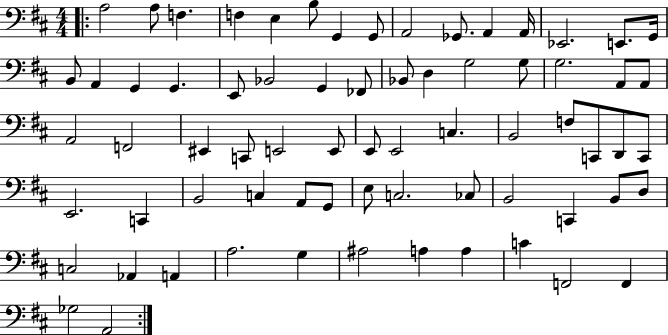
{
  \clef bass
  \numericTimeSignature
  \time 4/4
  \key d \major
  \repeat volta 2 { \bar ".|:" a2 a8 f4. | f4 e4 b8 g,4 g,8 | a,2 ges,8. a,4 a,16 | ees,2. e,8. g,16 | \break b,8 a,4 g,4 g,4. | e,8 bes,2 g,4 fes,8 | bes,8 d4 g2 g8 | g2. a,8 a,8 | \break a,2 f,2 | eis,4 c,8 e,2 e,8 | e,8 e,2 c4. | b,2 f8 c,8 d,8 c,8 | \break e,2. c,4 | b,2 c4 a,8 g,8 | e8 c2. ces8 | b,2 c,4 b,8 d8 | \break c2 aes,4 a,4 | a2. g4 | ais2 a4 a4 | c'4 f,2 f,4 | \break ges2 a,2 | }
}